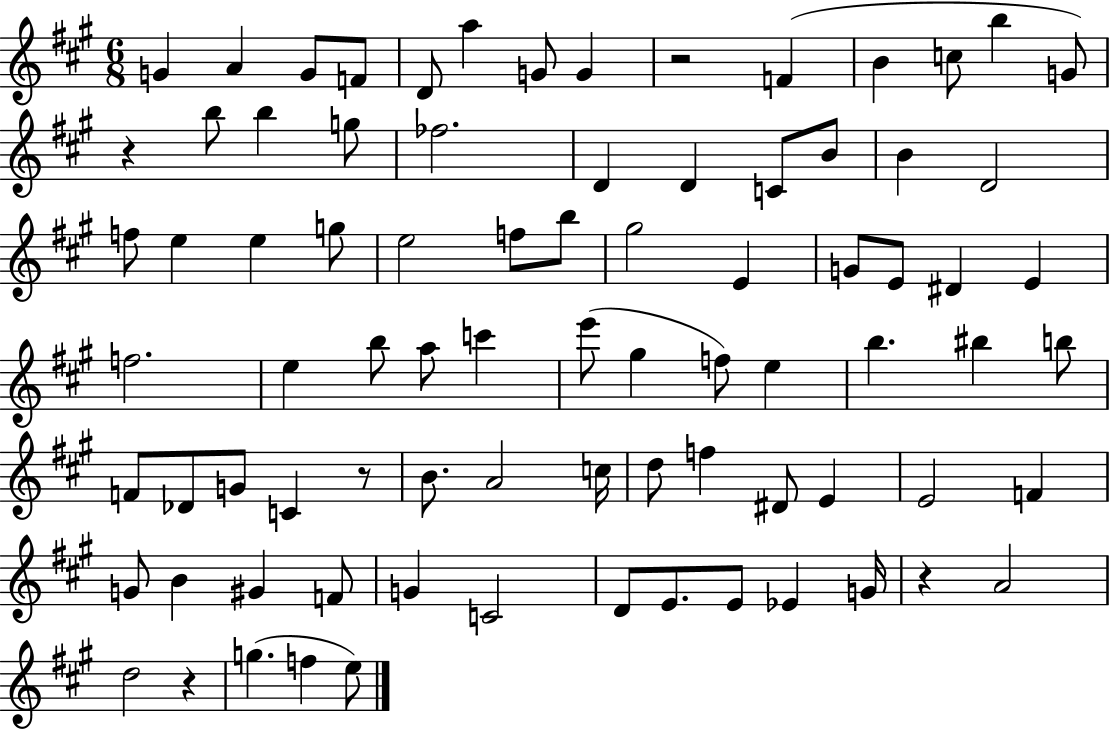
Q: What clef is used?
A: treble